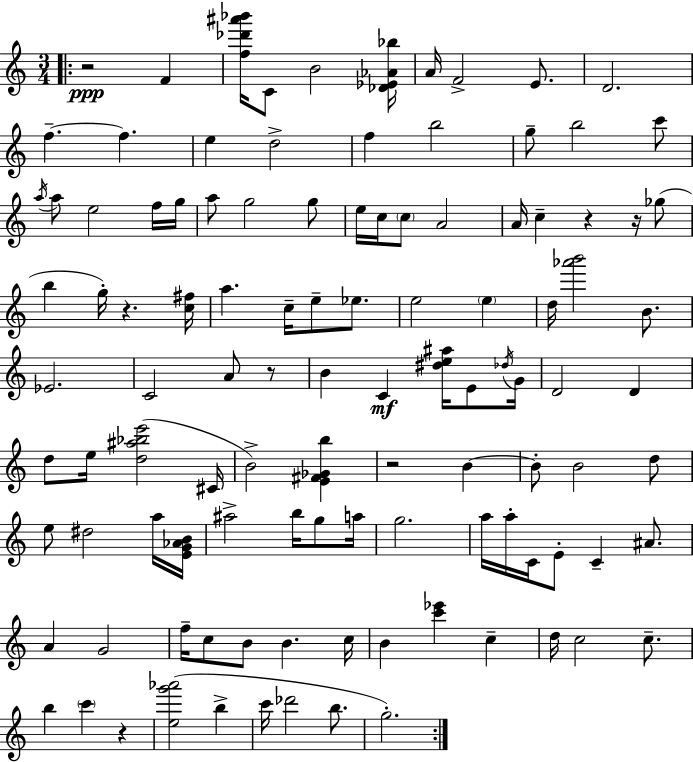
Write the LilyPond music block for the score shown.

{
  \clef treble
  \numericTimeSignature
  \time 3/4
  \key c \major
  \repeat volta 2 { \bar ".|:" r2\ppp f'4 | <f'' des''' ais''' bes'''>16 c'8 b'2 <des' ees' aes' bes''>16 | a'16 f'2-> e'8. | d'2. | \break f''4.--~ f''4. | e''4 d''2-> | f''4 b''2 | g''8-- b''2 c'''8 | \break \acciaccatura { a''16 } a''8 e''2 f''16 g''16 | a''8 g''2 g''8 | e''16 c''16 \parenthesize c''8 a'2 | a'16 c''4-- r4 r16 ges''8( | \break b''4 g''16-.) r4. <c'' fis''>16 | a''4. c''16-- e''8-- ees''8. | e''2 \parenthesize e''4 | d''16 <aes''' b'''>2 b'8. | \break ees'2. | c'2 a'8 r8 | b'4 c'4\mf <dis'' e'' ais''>16 e'8 \acciaccatura { des''16 } g'16 | d'2 d'4 | \break d''8 e''16 <d'' ais'' bes'' e'''>2( cis'16 | b'2->) <e' fis' ges' b''>4 | r2 b'4~ | b'8-. b'2 d''8 | \break e''8 dis''2 a''16 <e' g' aes' b'>16 | ais''2-> b''16 g''8 a''16 | g''2. | a''16 a''16-. c'16 e'8-. c'4-- ais'8. | \break a'4 g'2 | f''16-- c''8 b'8 b'4. c''16 | b'4 <c''' ees'''>4 c''4-- | d''16 c''2 c''8.-- | \break b''4 \parenthesize c'''4 r4 | <e'' g''' aes'''>2( b''4-> | c'''16 des'''2 b''8. | g''2.-.) | \break }
}